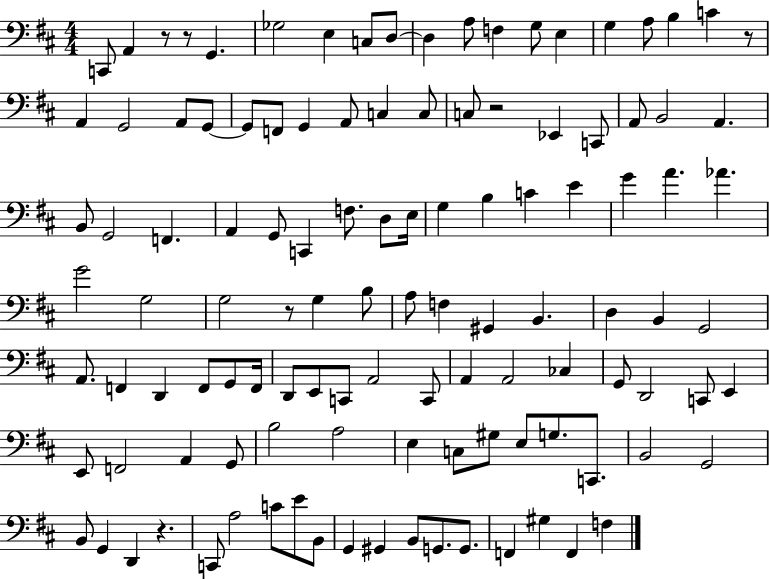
C2/e A2/q R/e R/e G2/q. Gb3/h E3/q C3/e D3/e D3/q A3/e F3/q G3/e E3/q G3/q A3/e B3/q C4/q R/e A2/q G2/h A2/e G2/e G2/e F2/e G2/q A2/e C3/q C3/e C3/e R/h Eb2/q C2/e A2/e B2/h A2/q. B2/e G2/h F2/q. A2/q G2/e C2/q F3/e. D3/e E3/s G3/q B3/q C4/q E4/q G4/q A4/q. Ab4/q. G4/h G3/h G3/h R/e G3/q B3/e A3/e F3/q G#2/q B2/q. D3/q B2/q G2/h A2/e. F2/q D2/q F2/e G2/e F2/s D2/e E2/e C2/e A2/h C2/e A2/q A2/h Cb3/q G2/e D2/h C2/e E2/q E2/e F2/h A2/q G2/e B3/h A3/h E3/q C3/e G#3/e E3/e G3/e. C2/e. B2/h G2/h B2/e G2/q D2/q R/q. C2/e A3/h C4/e E4/e B2/e G2/q G#2/q B2/e G2/e. G2/e. F2/q G#3/q F2/q F3/q